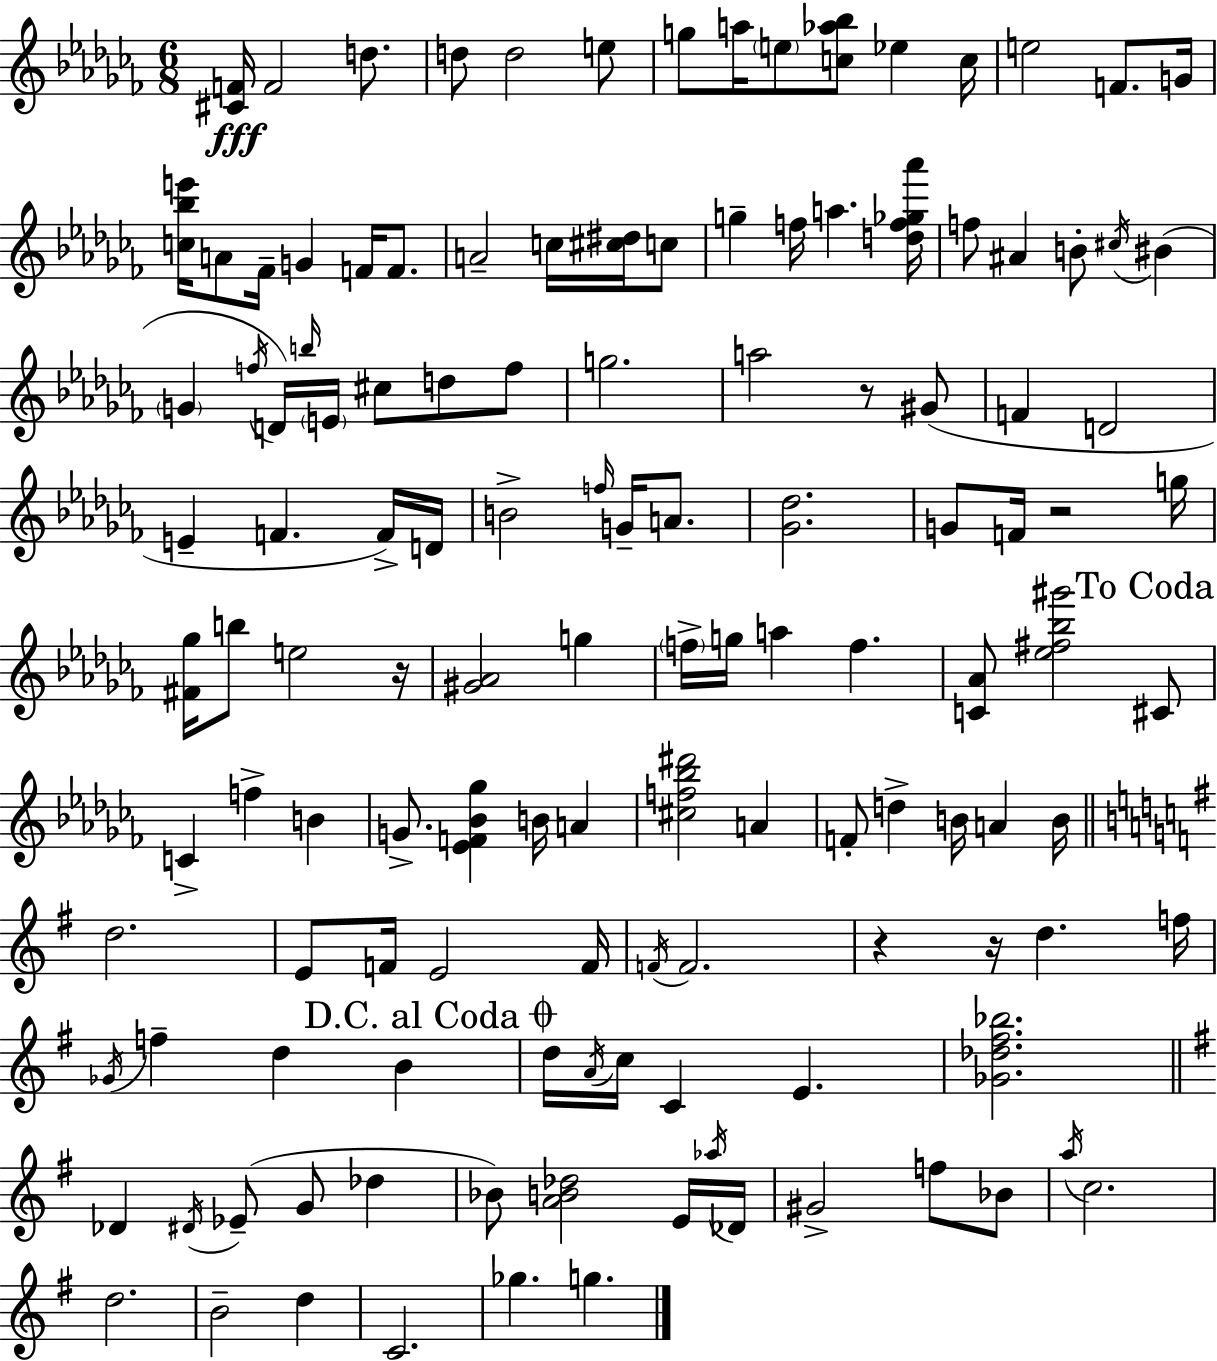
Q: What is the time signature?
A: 6/8